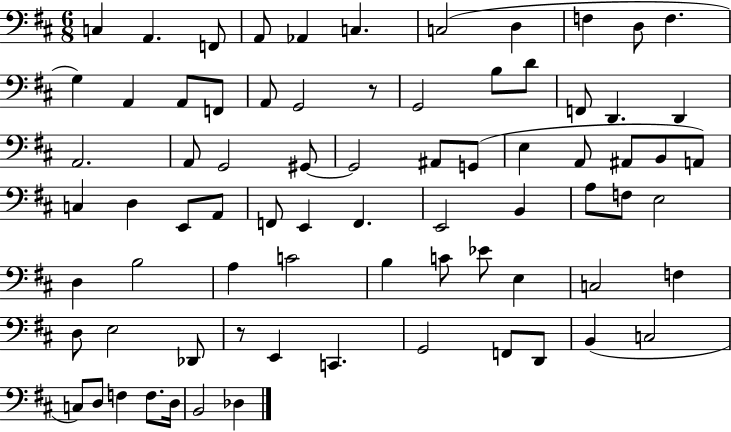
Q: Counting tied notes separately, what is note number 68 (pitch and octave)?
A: C3